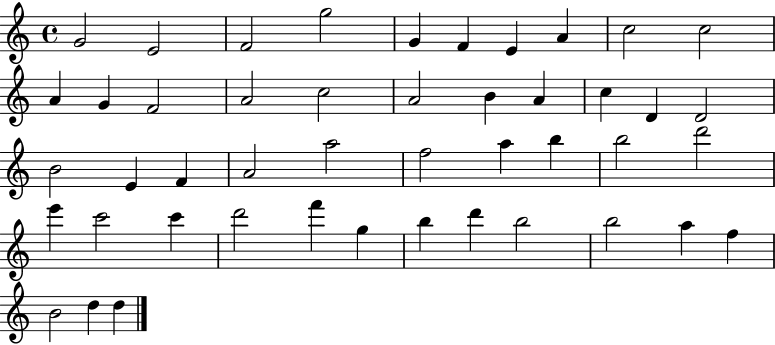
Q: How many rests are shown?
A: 0